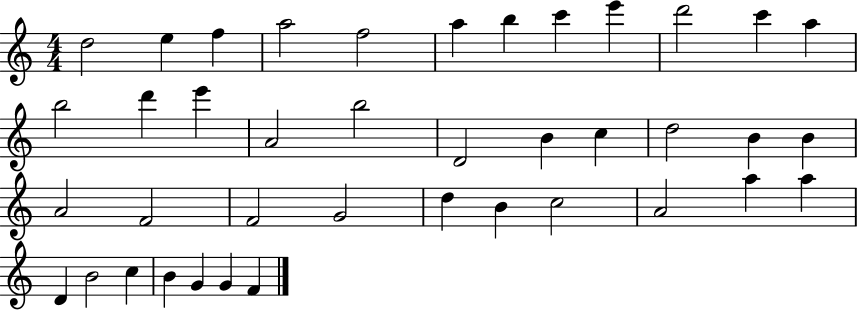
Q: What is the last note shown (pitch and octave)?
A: F4